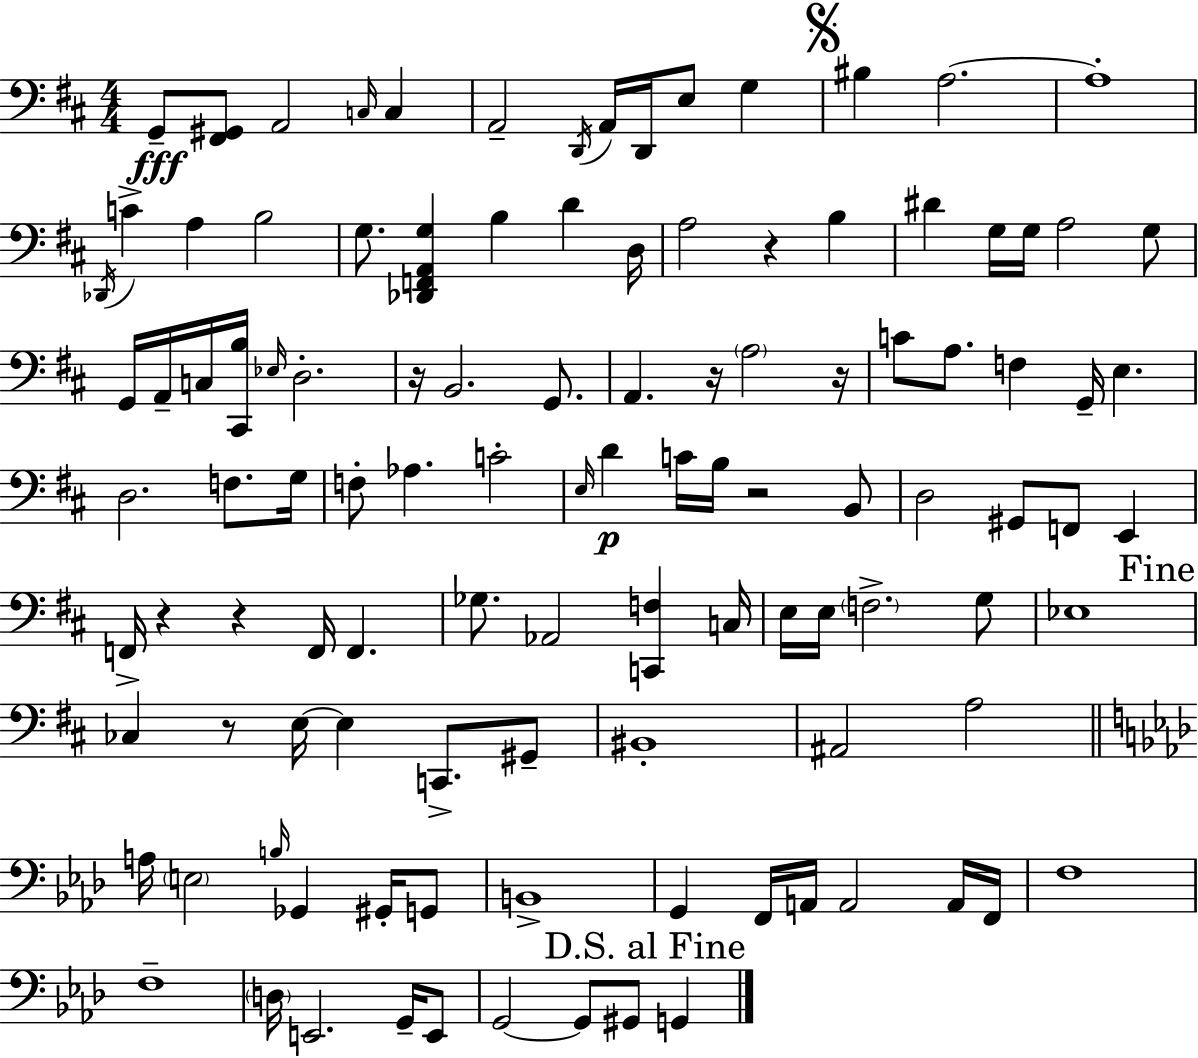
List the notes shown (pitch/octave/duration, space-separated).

G2/e [F#2,G#2]/e A2/h {C3/s} C3/q A2/h {D2/s} A2/s D2/s E3/e G3/q B#3/q A3/h. A3/w {Db2/s} C4/q A3/q B3/h G3/e. [Db2,F2,A2,G3]/q B3/q D4/q D3/s A3/h R/q B3/q D#4/q G3/s G3/s A3/h G3/e G2/s A2/s C3/s [C#2,B3]/s {Eb3/s} D3/h. R/s B2/h. G2/e. A2/q. R/s A3/h R/s C4/e A3/e. F3/q G2/s E3/q. D3/h. F3/e. G3/s F3/e Ab3/q. C4/h {E3/s} D4/q C4/s B3/s R/h B2/e D3/h G#2/e F2/e E2/q F2/s R/q R/q F2/s F2/q. Gb3/e. Ab2/h [C2,F3]/q C3/s E3/s E3/s F3/h. G3/e Eb3/w Cb3/q R/e E3/s E3/q C2/e. G#2/e B#2/w A#2/h A3/h A3/s E3/h {B3/s} Gb2/q G#2/s G2/e B2/w G2/q F2/s A2/s A2/h A2/s F2/s F3/w F3/w D3/s E2/h. G2/s E2/e G2/h G2/e G#2/e G2/q